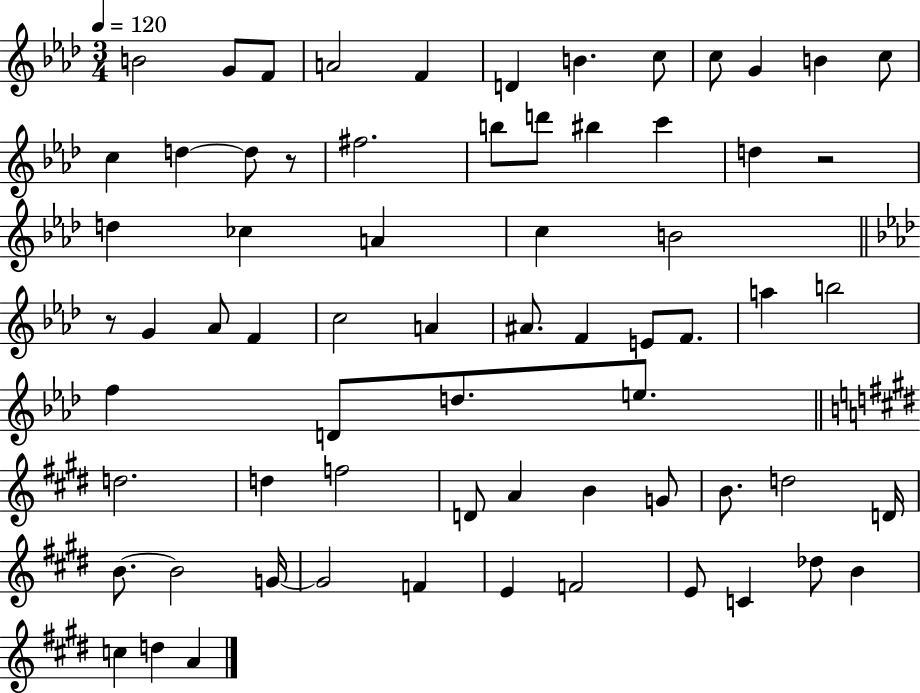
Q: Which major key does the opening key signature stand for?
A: Ab major